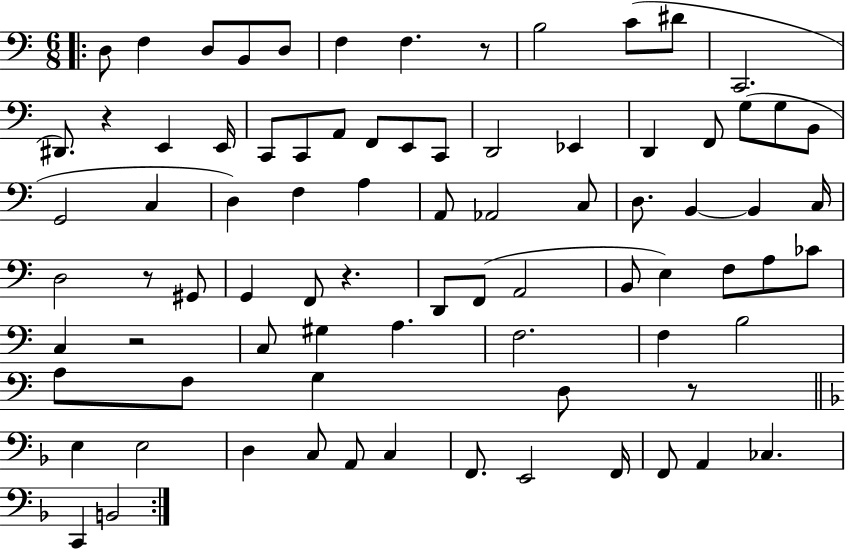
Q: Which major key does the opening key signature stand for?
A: C major